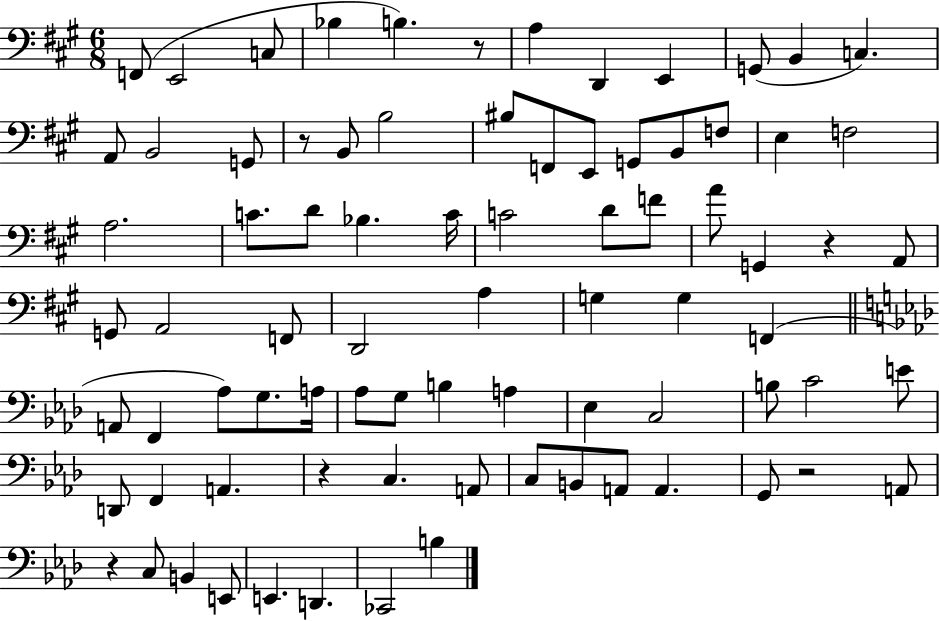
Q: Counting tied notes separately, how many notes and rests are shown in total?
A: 81